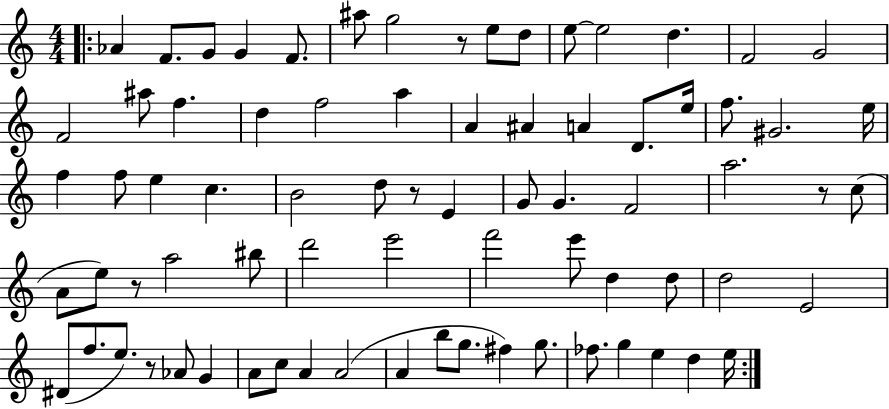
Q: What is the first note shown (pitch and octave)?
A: Ab4